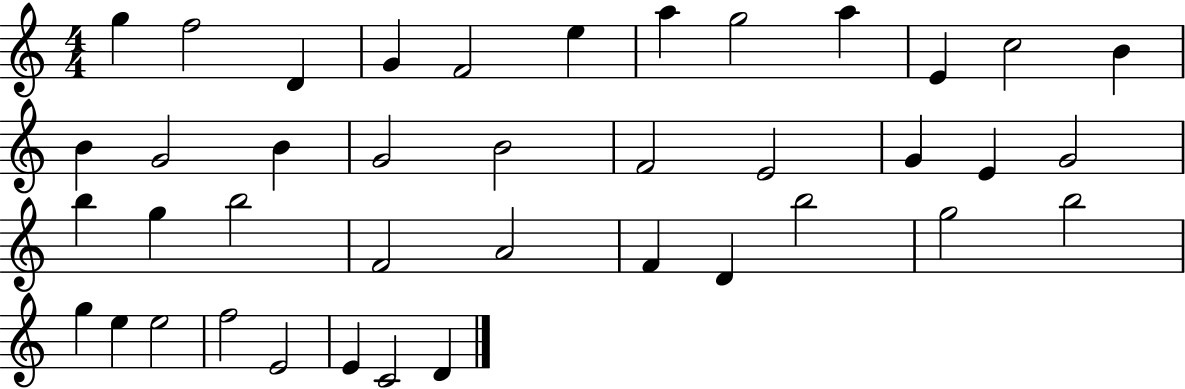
{
  \clef treble
  \numericTimeSignature
  \time 4/4
  \key c \major
  g''4 f''2 d'4 | g'4 f'2 e''4 | a''4 g''2 a''4 | e'4 c''2 b'4 | \break b'4 g'2 b'4 | g'2 b'2 | f'2 e'2 | g'4 e'4 g'2 | \break b''4 g''4 b''2 | f'2 a'2 | f'4 d'4 b''2 | g''2 b''2 | \break g''4 e''4 e''2 | f''2 e'2 | e'4 c'2 d'4 | \bar "|."
}